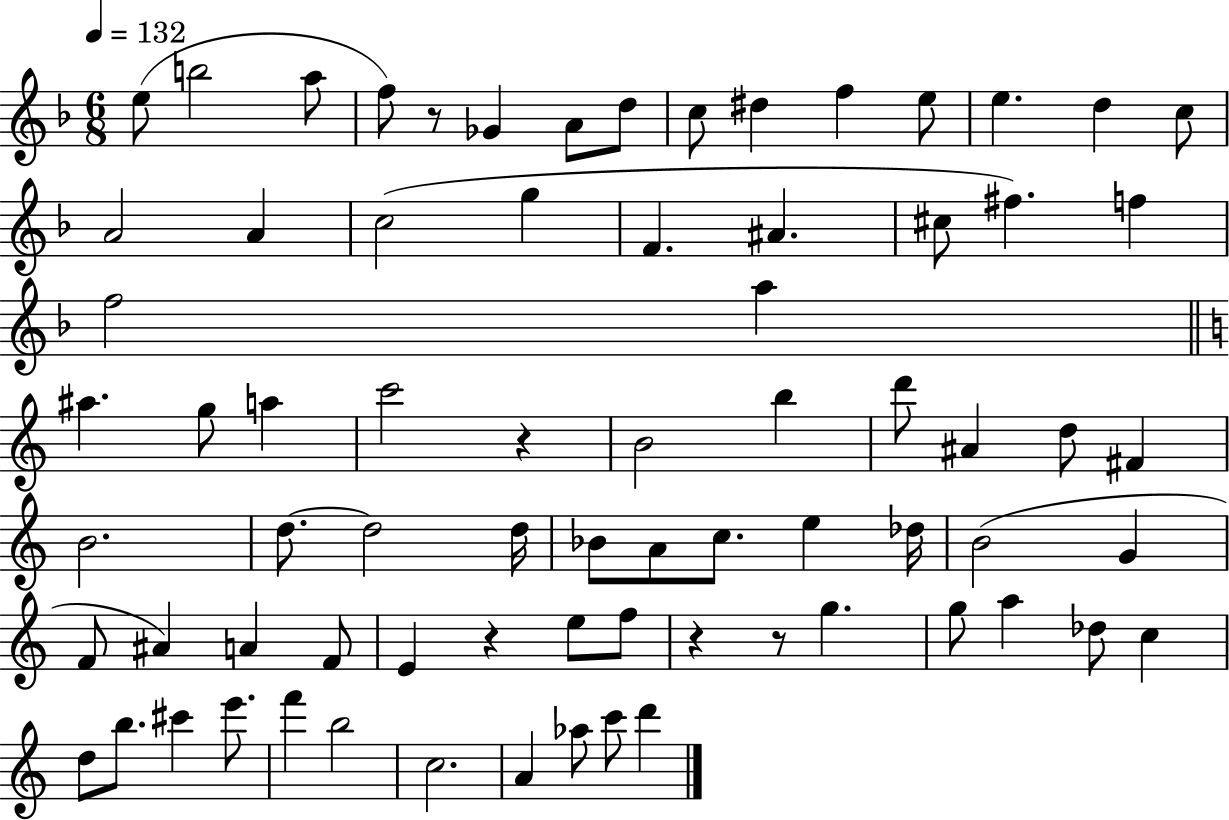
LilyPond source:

{
  \clef treble
  \numericTimeSignature
  \time 6/8
  \key f \major
  \tempo 4 = 132
  e''8( b''2 a''8 | f''8) r8 ges'4 a'8 d''8 | c''8 dis''4 f''4 e''8 | e''4. d''4 c''8 | \break a'2 a'4 | c''2( g''4 | f'4. ais'4. | cis''8 fis''4.) f''4 | \break f''2 a''4 | \bar "||" \break \key c \major ais''4. g''8 a''4 | c'''2 r4 | b'2 b''4 | d'''8 ais'4 d''8 fis'4 | \break b'2. | d''8.~ d''2 d''16 | bes'8 a'8 c''8. e''4 des''16 | b'2( g'4 | \break f'8 ais'4) a'4 f'8 | e'4 r4 e''8 f''8 | r4 r8 g''4. | g''8 a''4 des''8 c''4 | \break d''8 b''8. cis'''4 e'''8. | f'''4 b''2 | c''2. | a'4 aes''8 c'''8 d'''4 | \break \bar "|."
}